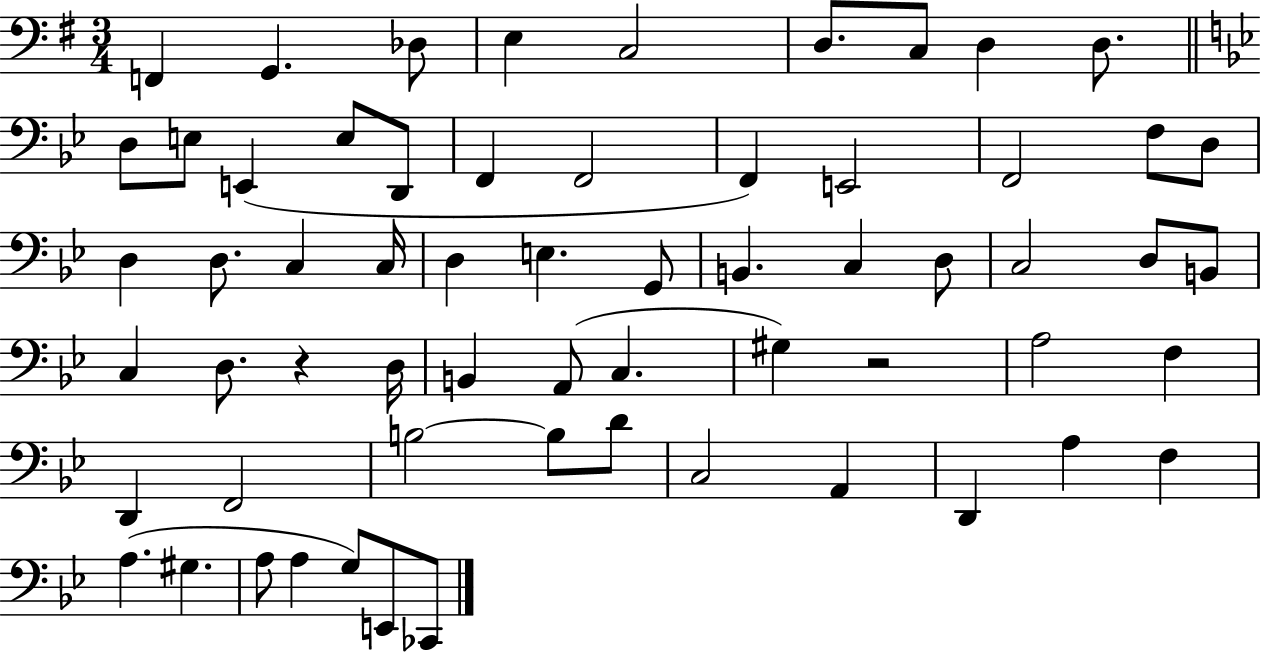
F2/q G2/q. Db3/e E3/q C3/h D3/e. C3/e D3/q D3/e. D3/e E3/e E2/q E3/e D2/e F2/q F2/h F2/q E2/h F2/h F3/e D3/e D3/q D3/e. C3/q C3/s D3/q E3/q. G2/e B2/q. C3/q D3/e C3/h D3/e B2/e C3/q D3/e. R/q D3/s B2/q A2/e C3/q. G#3/q R/h A3/h F3/q D2/q F2/h B3/h B3/e D4/e C3/h A2/q D2/q A3/q F3/q A3/q. G#3/q. A3/e A3/q G3/e E2/e Cb2/e